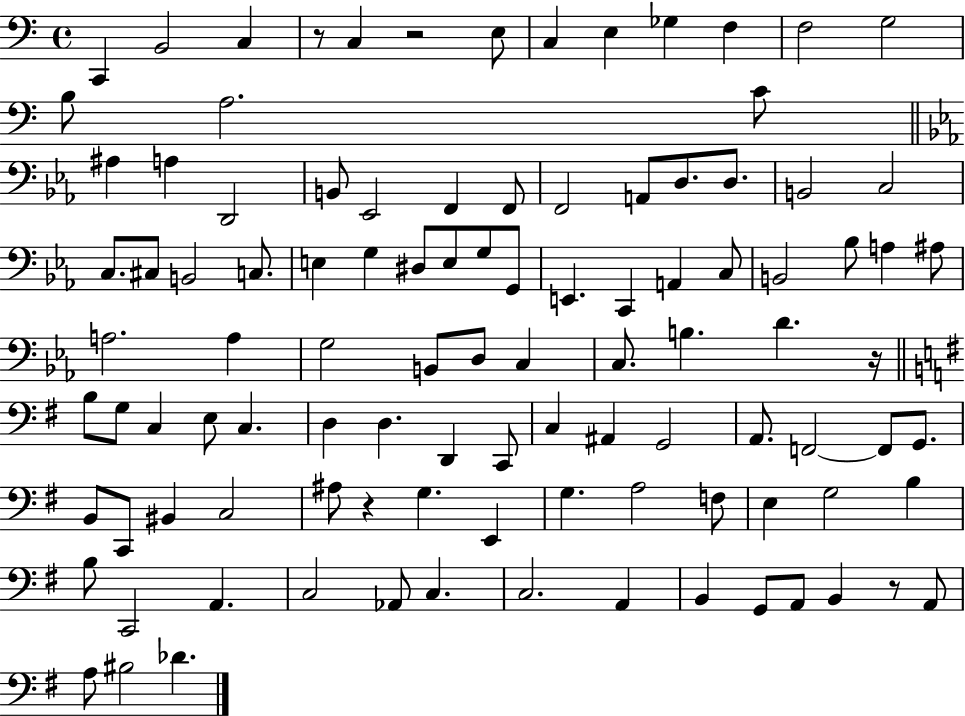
X:1
T:
M:C
L:1/8
K:C clef=bass
C,,2 B,,4 C,2 | z C,2 z4 E, | C,2 E,2 _G,2 F,2 | F,4 G,4 |
B, A,6 C ||
K:Cm clef=bass
^A,2 =A,2 D,,4 | =B,, E,,4 F,,2 F,, | F,,4 =A,, D,3/2 D,3/2 | =B,,4 C,4 |
C,3/2 ^C, =B,,4 =C,3/2 | =E,2 G,2 ^D, =E, G, G,, | =E,,3 C,,2 =A,,2 C, | =B,,4 _B, =A,2 ^A, |
=A,6 =A,2 | G,4 =B,, D, C,2 | C,3/2 =B,3 D3 z/2 ||
K:G clef=bass
B, G, C,2 E, C,3 | D,2 D,3 D,,2 C,, | C,2 ^A,,2 G,,4 | A,,3/2 =F,,4- =F,, G,,3/2 |
B,, C,, ^B,,2 C,4 | ^A, z2 G,3 E,,2 | G,3 A,4 =F, | E,2 G,4 B,2 |
B, C,,4 A,,3 | C,4 _A,, C,3 | C,6 A,,2 | B,,2 G,, A,, B,,2 z A,, |
A, ^B,4 _D3 |]